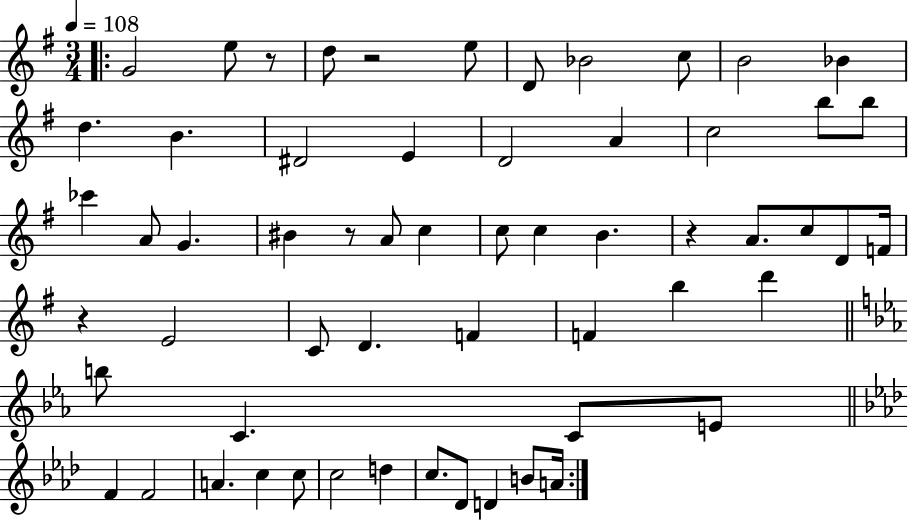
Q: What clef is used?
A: treble